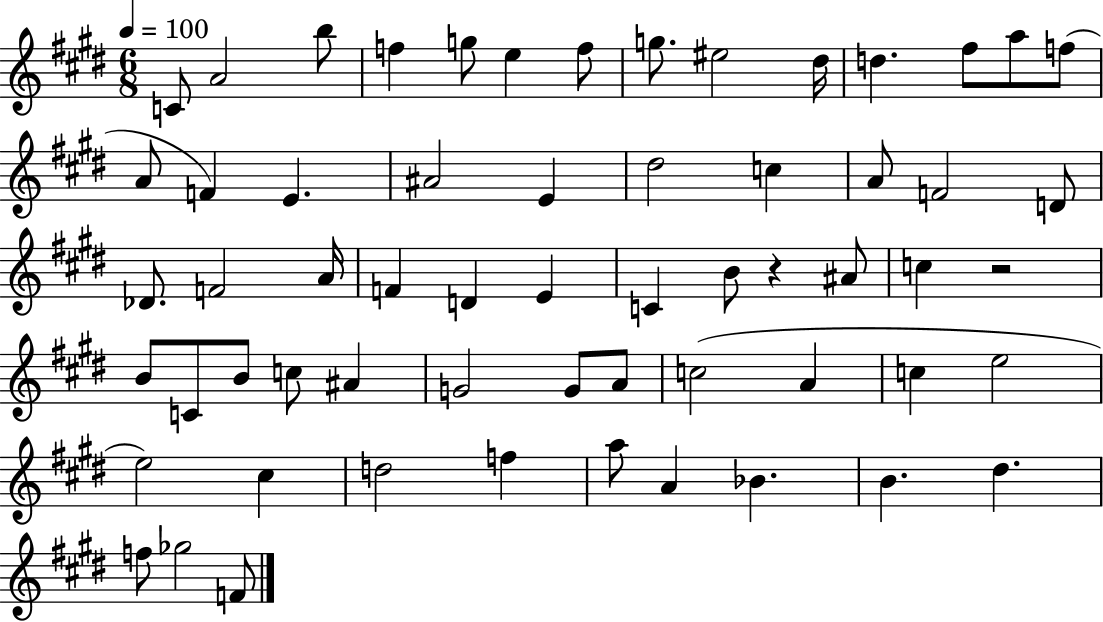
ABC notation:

X:1
T:
M:6/8
L:1/8
Q:1/4=100
K:E
=C A4 b | =f2 =g e2 =f | =g3/2 ^e4 d/2 | =d3 f a (=f |
A =F2) E3 | ^A4 E2 | d4 =c2 | A =F4 =D |
_D3/2 =F4 A/2 | =F2 =D2 E2 | =C2 B z2 ^A | =c2 z4 |
B =C B =c ^A2 | =G4 =G A | (=c4 A2 | =c2 e4 |
e4) c2 | =d4 =f2 | a A2 _B3 | B3 d3 |
=f _g4 =F |]